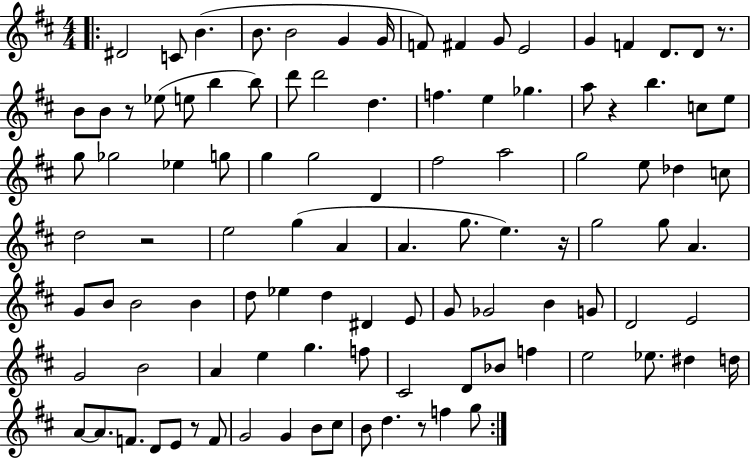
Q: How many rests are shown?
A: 7